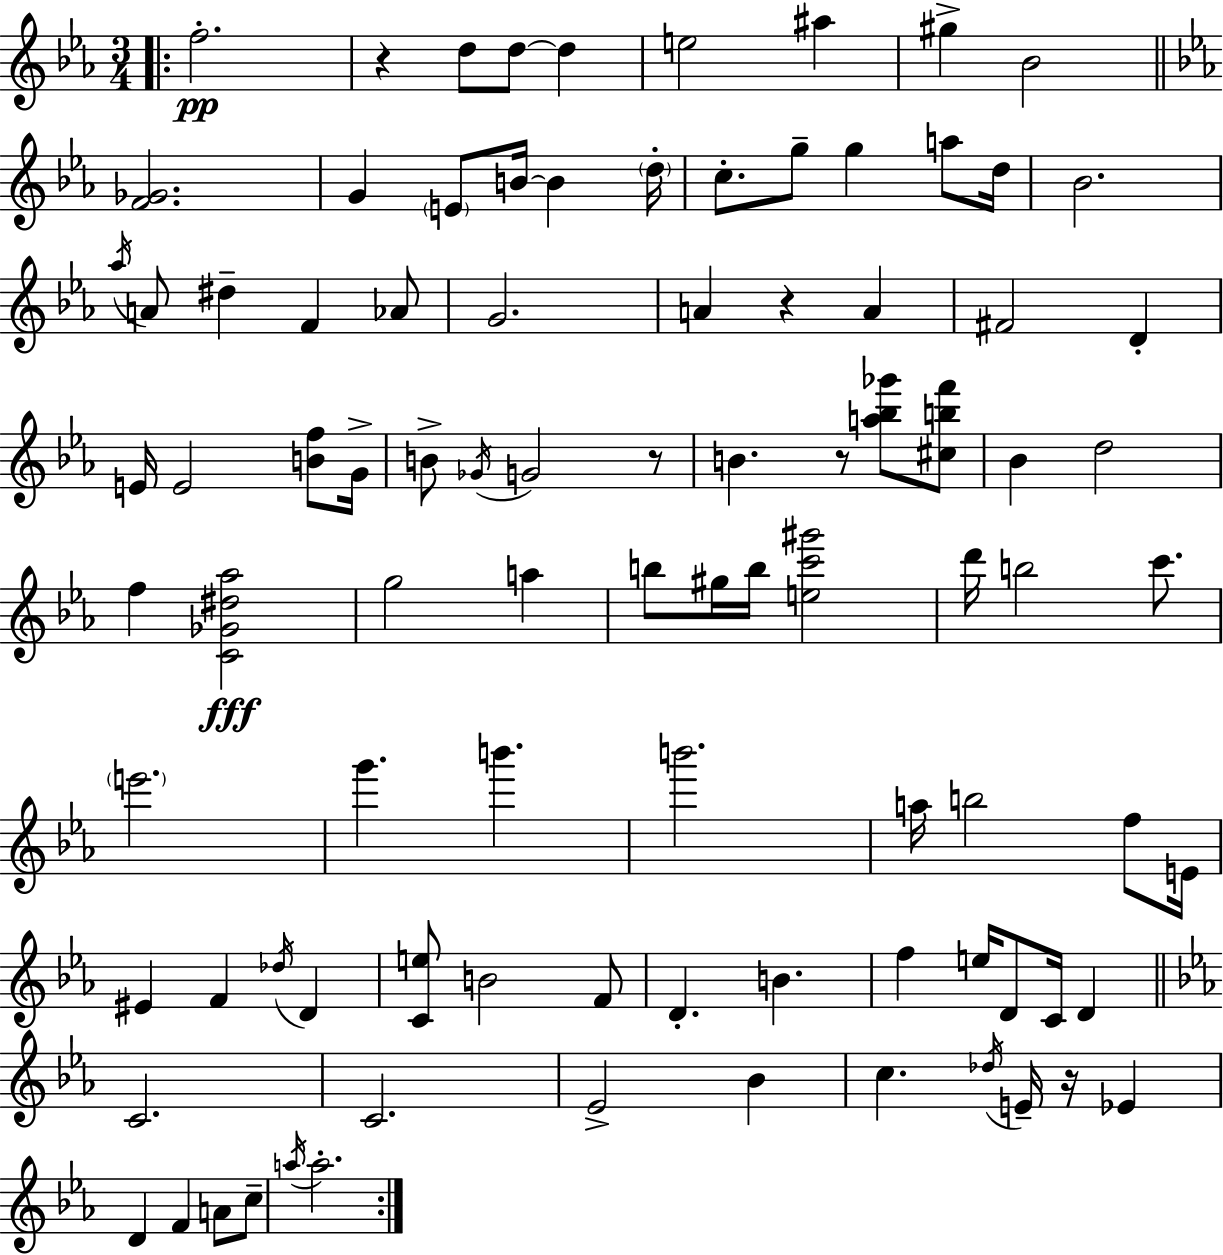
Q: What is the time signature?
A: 3/4